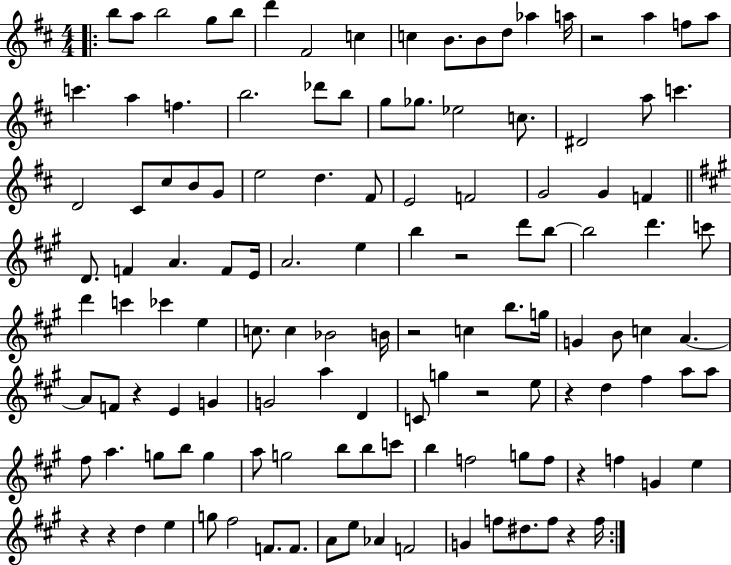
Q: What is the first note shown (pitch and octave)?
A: B5